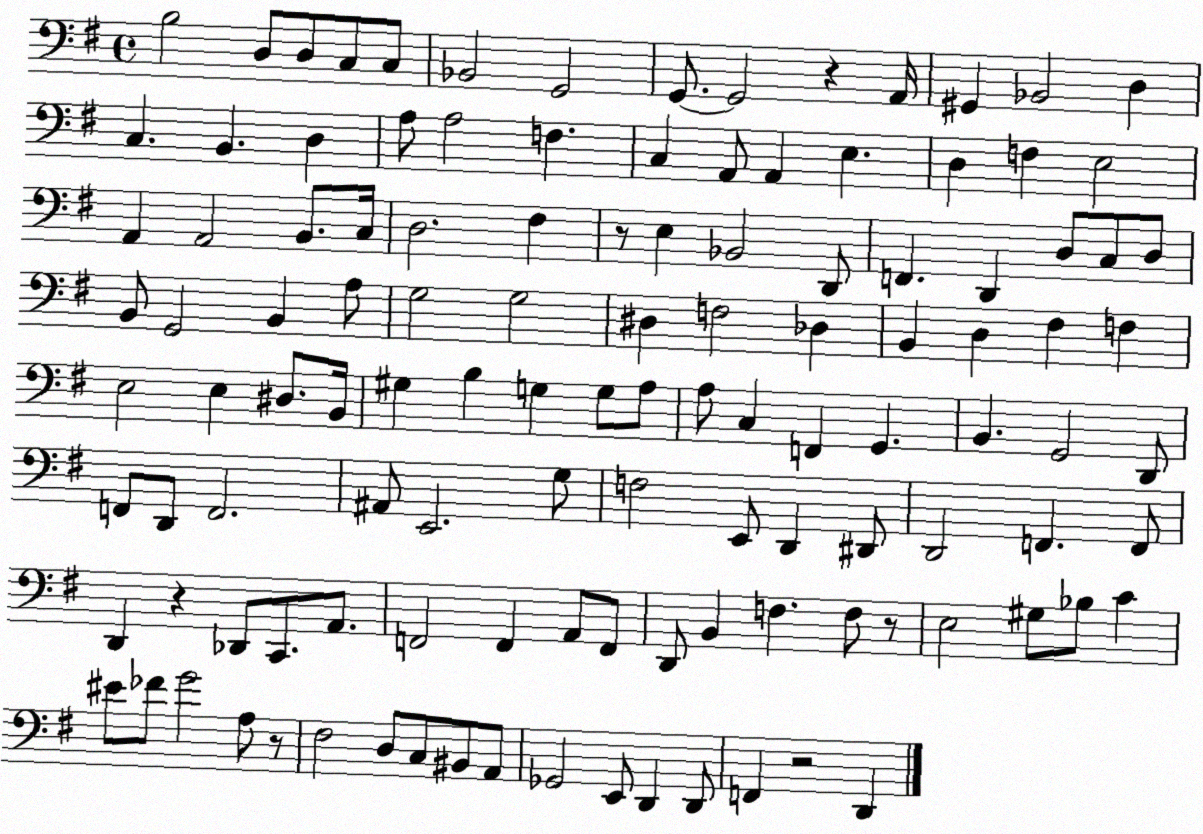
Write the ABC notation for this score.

X:1
T:
M:C
L:1/8
K:G clef=bass
B,4 D, D, C, C, | _B,,4 G,,4 | G,,3/2- G,,4 z2 A,,/2 | ^G,,2 _B,,4 D,2 |
C,3 B,,3 D,2 | A, A,4 =F,3 | C,2 A,, A,,2 E,3 | D,2 =F,2 E,4 |
A,,2 A,,4 B,,3/2 C,/2 | D,6 F,2 | z E,2 _B,,4 D,, | =F,,3 D,,2 D, C, D, |
B,, G,,4 B,,2 A, | G,4 G,4 | ^D,2 =F,4 _D,2 | B,,2 D,2 F,2 =F,2 |
E,4 E,2 ^D,3/2 B,,/2 | ^G,2 B,2 =G,2 =G, A, | A, C,2 =F,,2 G,,3 | B,,3 G,,4 D,, |
=F,, D,, =F,,6 | ^A,, E,,6 G, | =F,4 E,, D,,2 ^D,, | D,,4 =F,,3 =F,, |
D,,2 z2 _D,, C,,3/2 A,,3/2 | =F,,4 =F,,2 A,, =F,, | D,, B,,2 =F,3 =F, z | E,4 ^G, _B, C2 |
^E _F G4 A, z | F,4 D, C, ^B,, A,, | _G,,4 E,, D,,2 D,, | =F,,2 z4 D,,2 |]